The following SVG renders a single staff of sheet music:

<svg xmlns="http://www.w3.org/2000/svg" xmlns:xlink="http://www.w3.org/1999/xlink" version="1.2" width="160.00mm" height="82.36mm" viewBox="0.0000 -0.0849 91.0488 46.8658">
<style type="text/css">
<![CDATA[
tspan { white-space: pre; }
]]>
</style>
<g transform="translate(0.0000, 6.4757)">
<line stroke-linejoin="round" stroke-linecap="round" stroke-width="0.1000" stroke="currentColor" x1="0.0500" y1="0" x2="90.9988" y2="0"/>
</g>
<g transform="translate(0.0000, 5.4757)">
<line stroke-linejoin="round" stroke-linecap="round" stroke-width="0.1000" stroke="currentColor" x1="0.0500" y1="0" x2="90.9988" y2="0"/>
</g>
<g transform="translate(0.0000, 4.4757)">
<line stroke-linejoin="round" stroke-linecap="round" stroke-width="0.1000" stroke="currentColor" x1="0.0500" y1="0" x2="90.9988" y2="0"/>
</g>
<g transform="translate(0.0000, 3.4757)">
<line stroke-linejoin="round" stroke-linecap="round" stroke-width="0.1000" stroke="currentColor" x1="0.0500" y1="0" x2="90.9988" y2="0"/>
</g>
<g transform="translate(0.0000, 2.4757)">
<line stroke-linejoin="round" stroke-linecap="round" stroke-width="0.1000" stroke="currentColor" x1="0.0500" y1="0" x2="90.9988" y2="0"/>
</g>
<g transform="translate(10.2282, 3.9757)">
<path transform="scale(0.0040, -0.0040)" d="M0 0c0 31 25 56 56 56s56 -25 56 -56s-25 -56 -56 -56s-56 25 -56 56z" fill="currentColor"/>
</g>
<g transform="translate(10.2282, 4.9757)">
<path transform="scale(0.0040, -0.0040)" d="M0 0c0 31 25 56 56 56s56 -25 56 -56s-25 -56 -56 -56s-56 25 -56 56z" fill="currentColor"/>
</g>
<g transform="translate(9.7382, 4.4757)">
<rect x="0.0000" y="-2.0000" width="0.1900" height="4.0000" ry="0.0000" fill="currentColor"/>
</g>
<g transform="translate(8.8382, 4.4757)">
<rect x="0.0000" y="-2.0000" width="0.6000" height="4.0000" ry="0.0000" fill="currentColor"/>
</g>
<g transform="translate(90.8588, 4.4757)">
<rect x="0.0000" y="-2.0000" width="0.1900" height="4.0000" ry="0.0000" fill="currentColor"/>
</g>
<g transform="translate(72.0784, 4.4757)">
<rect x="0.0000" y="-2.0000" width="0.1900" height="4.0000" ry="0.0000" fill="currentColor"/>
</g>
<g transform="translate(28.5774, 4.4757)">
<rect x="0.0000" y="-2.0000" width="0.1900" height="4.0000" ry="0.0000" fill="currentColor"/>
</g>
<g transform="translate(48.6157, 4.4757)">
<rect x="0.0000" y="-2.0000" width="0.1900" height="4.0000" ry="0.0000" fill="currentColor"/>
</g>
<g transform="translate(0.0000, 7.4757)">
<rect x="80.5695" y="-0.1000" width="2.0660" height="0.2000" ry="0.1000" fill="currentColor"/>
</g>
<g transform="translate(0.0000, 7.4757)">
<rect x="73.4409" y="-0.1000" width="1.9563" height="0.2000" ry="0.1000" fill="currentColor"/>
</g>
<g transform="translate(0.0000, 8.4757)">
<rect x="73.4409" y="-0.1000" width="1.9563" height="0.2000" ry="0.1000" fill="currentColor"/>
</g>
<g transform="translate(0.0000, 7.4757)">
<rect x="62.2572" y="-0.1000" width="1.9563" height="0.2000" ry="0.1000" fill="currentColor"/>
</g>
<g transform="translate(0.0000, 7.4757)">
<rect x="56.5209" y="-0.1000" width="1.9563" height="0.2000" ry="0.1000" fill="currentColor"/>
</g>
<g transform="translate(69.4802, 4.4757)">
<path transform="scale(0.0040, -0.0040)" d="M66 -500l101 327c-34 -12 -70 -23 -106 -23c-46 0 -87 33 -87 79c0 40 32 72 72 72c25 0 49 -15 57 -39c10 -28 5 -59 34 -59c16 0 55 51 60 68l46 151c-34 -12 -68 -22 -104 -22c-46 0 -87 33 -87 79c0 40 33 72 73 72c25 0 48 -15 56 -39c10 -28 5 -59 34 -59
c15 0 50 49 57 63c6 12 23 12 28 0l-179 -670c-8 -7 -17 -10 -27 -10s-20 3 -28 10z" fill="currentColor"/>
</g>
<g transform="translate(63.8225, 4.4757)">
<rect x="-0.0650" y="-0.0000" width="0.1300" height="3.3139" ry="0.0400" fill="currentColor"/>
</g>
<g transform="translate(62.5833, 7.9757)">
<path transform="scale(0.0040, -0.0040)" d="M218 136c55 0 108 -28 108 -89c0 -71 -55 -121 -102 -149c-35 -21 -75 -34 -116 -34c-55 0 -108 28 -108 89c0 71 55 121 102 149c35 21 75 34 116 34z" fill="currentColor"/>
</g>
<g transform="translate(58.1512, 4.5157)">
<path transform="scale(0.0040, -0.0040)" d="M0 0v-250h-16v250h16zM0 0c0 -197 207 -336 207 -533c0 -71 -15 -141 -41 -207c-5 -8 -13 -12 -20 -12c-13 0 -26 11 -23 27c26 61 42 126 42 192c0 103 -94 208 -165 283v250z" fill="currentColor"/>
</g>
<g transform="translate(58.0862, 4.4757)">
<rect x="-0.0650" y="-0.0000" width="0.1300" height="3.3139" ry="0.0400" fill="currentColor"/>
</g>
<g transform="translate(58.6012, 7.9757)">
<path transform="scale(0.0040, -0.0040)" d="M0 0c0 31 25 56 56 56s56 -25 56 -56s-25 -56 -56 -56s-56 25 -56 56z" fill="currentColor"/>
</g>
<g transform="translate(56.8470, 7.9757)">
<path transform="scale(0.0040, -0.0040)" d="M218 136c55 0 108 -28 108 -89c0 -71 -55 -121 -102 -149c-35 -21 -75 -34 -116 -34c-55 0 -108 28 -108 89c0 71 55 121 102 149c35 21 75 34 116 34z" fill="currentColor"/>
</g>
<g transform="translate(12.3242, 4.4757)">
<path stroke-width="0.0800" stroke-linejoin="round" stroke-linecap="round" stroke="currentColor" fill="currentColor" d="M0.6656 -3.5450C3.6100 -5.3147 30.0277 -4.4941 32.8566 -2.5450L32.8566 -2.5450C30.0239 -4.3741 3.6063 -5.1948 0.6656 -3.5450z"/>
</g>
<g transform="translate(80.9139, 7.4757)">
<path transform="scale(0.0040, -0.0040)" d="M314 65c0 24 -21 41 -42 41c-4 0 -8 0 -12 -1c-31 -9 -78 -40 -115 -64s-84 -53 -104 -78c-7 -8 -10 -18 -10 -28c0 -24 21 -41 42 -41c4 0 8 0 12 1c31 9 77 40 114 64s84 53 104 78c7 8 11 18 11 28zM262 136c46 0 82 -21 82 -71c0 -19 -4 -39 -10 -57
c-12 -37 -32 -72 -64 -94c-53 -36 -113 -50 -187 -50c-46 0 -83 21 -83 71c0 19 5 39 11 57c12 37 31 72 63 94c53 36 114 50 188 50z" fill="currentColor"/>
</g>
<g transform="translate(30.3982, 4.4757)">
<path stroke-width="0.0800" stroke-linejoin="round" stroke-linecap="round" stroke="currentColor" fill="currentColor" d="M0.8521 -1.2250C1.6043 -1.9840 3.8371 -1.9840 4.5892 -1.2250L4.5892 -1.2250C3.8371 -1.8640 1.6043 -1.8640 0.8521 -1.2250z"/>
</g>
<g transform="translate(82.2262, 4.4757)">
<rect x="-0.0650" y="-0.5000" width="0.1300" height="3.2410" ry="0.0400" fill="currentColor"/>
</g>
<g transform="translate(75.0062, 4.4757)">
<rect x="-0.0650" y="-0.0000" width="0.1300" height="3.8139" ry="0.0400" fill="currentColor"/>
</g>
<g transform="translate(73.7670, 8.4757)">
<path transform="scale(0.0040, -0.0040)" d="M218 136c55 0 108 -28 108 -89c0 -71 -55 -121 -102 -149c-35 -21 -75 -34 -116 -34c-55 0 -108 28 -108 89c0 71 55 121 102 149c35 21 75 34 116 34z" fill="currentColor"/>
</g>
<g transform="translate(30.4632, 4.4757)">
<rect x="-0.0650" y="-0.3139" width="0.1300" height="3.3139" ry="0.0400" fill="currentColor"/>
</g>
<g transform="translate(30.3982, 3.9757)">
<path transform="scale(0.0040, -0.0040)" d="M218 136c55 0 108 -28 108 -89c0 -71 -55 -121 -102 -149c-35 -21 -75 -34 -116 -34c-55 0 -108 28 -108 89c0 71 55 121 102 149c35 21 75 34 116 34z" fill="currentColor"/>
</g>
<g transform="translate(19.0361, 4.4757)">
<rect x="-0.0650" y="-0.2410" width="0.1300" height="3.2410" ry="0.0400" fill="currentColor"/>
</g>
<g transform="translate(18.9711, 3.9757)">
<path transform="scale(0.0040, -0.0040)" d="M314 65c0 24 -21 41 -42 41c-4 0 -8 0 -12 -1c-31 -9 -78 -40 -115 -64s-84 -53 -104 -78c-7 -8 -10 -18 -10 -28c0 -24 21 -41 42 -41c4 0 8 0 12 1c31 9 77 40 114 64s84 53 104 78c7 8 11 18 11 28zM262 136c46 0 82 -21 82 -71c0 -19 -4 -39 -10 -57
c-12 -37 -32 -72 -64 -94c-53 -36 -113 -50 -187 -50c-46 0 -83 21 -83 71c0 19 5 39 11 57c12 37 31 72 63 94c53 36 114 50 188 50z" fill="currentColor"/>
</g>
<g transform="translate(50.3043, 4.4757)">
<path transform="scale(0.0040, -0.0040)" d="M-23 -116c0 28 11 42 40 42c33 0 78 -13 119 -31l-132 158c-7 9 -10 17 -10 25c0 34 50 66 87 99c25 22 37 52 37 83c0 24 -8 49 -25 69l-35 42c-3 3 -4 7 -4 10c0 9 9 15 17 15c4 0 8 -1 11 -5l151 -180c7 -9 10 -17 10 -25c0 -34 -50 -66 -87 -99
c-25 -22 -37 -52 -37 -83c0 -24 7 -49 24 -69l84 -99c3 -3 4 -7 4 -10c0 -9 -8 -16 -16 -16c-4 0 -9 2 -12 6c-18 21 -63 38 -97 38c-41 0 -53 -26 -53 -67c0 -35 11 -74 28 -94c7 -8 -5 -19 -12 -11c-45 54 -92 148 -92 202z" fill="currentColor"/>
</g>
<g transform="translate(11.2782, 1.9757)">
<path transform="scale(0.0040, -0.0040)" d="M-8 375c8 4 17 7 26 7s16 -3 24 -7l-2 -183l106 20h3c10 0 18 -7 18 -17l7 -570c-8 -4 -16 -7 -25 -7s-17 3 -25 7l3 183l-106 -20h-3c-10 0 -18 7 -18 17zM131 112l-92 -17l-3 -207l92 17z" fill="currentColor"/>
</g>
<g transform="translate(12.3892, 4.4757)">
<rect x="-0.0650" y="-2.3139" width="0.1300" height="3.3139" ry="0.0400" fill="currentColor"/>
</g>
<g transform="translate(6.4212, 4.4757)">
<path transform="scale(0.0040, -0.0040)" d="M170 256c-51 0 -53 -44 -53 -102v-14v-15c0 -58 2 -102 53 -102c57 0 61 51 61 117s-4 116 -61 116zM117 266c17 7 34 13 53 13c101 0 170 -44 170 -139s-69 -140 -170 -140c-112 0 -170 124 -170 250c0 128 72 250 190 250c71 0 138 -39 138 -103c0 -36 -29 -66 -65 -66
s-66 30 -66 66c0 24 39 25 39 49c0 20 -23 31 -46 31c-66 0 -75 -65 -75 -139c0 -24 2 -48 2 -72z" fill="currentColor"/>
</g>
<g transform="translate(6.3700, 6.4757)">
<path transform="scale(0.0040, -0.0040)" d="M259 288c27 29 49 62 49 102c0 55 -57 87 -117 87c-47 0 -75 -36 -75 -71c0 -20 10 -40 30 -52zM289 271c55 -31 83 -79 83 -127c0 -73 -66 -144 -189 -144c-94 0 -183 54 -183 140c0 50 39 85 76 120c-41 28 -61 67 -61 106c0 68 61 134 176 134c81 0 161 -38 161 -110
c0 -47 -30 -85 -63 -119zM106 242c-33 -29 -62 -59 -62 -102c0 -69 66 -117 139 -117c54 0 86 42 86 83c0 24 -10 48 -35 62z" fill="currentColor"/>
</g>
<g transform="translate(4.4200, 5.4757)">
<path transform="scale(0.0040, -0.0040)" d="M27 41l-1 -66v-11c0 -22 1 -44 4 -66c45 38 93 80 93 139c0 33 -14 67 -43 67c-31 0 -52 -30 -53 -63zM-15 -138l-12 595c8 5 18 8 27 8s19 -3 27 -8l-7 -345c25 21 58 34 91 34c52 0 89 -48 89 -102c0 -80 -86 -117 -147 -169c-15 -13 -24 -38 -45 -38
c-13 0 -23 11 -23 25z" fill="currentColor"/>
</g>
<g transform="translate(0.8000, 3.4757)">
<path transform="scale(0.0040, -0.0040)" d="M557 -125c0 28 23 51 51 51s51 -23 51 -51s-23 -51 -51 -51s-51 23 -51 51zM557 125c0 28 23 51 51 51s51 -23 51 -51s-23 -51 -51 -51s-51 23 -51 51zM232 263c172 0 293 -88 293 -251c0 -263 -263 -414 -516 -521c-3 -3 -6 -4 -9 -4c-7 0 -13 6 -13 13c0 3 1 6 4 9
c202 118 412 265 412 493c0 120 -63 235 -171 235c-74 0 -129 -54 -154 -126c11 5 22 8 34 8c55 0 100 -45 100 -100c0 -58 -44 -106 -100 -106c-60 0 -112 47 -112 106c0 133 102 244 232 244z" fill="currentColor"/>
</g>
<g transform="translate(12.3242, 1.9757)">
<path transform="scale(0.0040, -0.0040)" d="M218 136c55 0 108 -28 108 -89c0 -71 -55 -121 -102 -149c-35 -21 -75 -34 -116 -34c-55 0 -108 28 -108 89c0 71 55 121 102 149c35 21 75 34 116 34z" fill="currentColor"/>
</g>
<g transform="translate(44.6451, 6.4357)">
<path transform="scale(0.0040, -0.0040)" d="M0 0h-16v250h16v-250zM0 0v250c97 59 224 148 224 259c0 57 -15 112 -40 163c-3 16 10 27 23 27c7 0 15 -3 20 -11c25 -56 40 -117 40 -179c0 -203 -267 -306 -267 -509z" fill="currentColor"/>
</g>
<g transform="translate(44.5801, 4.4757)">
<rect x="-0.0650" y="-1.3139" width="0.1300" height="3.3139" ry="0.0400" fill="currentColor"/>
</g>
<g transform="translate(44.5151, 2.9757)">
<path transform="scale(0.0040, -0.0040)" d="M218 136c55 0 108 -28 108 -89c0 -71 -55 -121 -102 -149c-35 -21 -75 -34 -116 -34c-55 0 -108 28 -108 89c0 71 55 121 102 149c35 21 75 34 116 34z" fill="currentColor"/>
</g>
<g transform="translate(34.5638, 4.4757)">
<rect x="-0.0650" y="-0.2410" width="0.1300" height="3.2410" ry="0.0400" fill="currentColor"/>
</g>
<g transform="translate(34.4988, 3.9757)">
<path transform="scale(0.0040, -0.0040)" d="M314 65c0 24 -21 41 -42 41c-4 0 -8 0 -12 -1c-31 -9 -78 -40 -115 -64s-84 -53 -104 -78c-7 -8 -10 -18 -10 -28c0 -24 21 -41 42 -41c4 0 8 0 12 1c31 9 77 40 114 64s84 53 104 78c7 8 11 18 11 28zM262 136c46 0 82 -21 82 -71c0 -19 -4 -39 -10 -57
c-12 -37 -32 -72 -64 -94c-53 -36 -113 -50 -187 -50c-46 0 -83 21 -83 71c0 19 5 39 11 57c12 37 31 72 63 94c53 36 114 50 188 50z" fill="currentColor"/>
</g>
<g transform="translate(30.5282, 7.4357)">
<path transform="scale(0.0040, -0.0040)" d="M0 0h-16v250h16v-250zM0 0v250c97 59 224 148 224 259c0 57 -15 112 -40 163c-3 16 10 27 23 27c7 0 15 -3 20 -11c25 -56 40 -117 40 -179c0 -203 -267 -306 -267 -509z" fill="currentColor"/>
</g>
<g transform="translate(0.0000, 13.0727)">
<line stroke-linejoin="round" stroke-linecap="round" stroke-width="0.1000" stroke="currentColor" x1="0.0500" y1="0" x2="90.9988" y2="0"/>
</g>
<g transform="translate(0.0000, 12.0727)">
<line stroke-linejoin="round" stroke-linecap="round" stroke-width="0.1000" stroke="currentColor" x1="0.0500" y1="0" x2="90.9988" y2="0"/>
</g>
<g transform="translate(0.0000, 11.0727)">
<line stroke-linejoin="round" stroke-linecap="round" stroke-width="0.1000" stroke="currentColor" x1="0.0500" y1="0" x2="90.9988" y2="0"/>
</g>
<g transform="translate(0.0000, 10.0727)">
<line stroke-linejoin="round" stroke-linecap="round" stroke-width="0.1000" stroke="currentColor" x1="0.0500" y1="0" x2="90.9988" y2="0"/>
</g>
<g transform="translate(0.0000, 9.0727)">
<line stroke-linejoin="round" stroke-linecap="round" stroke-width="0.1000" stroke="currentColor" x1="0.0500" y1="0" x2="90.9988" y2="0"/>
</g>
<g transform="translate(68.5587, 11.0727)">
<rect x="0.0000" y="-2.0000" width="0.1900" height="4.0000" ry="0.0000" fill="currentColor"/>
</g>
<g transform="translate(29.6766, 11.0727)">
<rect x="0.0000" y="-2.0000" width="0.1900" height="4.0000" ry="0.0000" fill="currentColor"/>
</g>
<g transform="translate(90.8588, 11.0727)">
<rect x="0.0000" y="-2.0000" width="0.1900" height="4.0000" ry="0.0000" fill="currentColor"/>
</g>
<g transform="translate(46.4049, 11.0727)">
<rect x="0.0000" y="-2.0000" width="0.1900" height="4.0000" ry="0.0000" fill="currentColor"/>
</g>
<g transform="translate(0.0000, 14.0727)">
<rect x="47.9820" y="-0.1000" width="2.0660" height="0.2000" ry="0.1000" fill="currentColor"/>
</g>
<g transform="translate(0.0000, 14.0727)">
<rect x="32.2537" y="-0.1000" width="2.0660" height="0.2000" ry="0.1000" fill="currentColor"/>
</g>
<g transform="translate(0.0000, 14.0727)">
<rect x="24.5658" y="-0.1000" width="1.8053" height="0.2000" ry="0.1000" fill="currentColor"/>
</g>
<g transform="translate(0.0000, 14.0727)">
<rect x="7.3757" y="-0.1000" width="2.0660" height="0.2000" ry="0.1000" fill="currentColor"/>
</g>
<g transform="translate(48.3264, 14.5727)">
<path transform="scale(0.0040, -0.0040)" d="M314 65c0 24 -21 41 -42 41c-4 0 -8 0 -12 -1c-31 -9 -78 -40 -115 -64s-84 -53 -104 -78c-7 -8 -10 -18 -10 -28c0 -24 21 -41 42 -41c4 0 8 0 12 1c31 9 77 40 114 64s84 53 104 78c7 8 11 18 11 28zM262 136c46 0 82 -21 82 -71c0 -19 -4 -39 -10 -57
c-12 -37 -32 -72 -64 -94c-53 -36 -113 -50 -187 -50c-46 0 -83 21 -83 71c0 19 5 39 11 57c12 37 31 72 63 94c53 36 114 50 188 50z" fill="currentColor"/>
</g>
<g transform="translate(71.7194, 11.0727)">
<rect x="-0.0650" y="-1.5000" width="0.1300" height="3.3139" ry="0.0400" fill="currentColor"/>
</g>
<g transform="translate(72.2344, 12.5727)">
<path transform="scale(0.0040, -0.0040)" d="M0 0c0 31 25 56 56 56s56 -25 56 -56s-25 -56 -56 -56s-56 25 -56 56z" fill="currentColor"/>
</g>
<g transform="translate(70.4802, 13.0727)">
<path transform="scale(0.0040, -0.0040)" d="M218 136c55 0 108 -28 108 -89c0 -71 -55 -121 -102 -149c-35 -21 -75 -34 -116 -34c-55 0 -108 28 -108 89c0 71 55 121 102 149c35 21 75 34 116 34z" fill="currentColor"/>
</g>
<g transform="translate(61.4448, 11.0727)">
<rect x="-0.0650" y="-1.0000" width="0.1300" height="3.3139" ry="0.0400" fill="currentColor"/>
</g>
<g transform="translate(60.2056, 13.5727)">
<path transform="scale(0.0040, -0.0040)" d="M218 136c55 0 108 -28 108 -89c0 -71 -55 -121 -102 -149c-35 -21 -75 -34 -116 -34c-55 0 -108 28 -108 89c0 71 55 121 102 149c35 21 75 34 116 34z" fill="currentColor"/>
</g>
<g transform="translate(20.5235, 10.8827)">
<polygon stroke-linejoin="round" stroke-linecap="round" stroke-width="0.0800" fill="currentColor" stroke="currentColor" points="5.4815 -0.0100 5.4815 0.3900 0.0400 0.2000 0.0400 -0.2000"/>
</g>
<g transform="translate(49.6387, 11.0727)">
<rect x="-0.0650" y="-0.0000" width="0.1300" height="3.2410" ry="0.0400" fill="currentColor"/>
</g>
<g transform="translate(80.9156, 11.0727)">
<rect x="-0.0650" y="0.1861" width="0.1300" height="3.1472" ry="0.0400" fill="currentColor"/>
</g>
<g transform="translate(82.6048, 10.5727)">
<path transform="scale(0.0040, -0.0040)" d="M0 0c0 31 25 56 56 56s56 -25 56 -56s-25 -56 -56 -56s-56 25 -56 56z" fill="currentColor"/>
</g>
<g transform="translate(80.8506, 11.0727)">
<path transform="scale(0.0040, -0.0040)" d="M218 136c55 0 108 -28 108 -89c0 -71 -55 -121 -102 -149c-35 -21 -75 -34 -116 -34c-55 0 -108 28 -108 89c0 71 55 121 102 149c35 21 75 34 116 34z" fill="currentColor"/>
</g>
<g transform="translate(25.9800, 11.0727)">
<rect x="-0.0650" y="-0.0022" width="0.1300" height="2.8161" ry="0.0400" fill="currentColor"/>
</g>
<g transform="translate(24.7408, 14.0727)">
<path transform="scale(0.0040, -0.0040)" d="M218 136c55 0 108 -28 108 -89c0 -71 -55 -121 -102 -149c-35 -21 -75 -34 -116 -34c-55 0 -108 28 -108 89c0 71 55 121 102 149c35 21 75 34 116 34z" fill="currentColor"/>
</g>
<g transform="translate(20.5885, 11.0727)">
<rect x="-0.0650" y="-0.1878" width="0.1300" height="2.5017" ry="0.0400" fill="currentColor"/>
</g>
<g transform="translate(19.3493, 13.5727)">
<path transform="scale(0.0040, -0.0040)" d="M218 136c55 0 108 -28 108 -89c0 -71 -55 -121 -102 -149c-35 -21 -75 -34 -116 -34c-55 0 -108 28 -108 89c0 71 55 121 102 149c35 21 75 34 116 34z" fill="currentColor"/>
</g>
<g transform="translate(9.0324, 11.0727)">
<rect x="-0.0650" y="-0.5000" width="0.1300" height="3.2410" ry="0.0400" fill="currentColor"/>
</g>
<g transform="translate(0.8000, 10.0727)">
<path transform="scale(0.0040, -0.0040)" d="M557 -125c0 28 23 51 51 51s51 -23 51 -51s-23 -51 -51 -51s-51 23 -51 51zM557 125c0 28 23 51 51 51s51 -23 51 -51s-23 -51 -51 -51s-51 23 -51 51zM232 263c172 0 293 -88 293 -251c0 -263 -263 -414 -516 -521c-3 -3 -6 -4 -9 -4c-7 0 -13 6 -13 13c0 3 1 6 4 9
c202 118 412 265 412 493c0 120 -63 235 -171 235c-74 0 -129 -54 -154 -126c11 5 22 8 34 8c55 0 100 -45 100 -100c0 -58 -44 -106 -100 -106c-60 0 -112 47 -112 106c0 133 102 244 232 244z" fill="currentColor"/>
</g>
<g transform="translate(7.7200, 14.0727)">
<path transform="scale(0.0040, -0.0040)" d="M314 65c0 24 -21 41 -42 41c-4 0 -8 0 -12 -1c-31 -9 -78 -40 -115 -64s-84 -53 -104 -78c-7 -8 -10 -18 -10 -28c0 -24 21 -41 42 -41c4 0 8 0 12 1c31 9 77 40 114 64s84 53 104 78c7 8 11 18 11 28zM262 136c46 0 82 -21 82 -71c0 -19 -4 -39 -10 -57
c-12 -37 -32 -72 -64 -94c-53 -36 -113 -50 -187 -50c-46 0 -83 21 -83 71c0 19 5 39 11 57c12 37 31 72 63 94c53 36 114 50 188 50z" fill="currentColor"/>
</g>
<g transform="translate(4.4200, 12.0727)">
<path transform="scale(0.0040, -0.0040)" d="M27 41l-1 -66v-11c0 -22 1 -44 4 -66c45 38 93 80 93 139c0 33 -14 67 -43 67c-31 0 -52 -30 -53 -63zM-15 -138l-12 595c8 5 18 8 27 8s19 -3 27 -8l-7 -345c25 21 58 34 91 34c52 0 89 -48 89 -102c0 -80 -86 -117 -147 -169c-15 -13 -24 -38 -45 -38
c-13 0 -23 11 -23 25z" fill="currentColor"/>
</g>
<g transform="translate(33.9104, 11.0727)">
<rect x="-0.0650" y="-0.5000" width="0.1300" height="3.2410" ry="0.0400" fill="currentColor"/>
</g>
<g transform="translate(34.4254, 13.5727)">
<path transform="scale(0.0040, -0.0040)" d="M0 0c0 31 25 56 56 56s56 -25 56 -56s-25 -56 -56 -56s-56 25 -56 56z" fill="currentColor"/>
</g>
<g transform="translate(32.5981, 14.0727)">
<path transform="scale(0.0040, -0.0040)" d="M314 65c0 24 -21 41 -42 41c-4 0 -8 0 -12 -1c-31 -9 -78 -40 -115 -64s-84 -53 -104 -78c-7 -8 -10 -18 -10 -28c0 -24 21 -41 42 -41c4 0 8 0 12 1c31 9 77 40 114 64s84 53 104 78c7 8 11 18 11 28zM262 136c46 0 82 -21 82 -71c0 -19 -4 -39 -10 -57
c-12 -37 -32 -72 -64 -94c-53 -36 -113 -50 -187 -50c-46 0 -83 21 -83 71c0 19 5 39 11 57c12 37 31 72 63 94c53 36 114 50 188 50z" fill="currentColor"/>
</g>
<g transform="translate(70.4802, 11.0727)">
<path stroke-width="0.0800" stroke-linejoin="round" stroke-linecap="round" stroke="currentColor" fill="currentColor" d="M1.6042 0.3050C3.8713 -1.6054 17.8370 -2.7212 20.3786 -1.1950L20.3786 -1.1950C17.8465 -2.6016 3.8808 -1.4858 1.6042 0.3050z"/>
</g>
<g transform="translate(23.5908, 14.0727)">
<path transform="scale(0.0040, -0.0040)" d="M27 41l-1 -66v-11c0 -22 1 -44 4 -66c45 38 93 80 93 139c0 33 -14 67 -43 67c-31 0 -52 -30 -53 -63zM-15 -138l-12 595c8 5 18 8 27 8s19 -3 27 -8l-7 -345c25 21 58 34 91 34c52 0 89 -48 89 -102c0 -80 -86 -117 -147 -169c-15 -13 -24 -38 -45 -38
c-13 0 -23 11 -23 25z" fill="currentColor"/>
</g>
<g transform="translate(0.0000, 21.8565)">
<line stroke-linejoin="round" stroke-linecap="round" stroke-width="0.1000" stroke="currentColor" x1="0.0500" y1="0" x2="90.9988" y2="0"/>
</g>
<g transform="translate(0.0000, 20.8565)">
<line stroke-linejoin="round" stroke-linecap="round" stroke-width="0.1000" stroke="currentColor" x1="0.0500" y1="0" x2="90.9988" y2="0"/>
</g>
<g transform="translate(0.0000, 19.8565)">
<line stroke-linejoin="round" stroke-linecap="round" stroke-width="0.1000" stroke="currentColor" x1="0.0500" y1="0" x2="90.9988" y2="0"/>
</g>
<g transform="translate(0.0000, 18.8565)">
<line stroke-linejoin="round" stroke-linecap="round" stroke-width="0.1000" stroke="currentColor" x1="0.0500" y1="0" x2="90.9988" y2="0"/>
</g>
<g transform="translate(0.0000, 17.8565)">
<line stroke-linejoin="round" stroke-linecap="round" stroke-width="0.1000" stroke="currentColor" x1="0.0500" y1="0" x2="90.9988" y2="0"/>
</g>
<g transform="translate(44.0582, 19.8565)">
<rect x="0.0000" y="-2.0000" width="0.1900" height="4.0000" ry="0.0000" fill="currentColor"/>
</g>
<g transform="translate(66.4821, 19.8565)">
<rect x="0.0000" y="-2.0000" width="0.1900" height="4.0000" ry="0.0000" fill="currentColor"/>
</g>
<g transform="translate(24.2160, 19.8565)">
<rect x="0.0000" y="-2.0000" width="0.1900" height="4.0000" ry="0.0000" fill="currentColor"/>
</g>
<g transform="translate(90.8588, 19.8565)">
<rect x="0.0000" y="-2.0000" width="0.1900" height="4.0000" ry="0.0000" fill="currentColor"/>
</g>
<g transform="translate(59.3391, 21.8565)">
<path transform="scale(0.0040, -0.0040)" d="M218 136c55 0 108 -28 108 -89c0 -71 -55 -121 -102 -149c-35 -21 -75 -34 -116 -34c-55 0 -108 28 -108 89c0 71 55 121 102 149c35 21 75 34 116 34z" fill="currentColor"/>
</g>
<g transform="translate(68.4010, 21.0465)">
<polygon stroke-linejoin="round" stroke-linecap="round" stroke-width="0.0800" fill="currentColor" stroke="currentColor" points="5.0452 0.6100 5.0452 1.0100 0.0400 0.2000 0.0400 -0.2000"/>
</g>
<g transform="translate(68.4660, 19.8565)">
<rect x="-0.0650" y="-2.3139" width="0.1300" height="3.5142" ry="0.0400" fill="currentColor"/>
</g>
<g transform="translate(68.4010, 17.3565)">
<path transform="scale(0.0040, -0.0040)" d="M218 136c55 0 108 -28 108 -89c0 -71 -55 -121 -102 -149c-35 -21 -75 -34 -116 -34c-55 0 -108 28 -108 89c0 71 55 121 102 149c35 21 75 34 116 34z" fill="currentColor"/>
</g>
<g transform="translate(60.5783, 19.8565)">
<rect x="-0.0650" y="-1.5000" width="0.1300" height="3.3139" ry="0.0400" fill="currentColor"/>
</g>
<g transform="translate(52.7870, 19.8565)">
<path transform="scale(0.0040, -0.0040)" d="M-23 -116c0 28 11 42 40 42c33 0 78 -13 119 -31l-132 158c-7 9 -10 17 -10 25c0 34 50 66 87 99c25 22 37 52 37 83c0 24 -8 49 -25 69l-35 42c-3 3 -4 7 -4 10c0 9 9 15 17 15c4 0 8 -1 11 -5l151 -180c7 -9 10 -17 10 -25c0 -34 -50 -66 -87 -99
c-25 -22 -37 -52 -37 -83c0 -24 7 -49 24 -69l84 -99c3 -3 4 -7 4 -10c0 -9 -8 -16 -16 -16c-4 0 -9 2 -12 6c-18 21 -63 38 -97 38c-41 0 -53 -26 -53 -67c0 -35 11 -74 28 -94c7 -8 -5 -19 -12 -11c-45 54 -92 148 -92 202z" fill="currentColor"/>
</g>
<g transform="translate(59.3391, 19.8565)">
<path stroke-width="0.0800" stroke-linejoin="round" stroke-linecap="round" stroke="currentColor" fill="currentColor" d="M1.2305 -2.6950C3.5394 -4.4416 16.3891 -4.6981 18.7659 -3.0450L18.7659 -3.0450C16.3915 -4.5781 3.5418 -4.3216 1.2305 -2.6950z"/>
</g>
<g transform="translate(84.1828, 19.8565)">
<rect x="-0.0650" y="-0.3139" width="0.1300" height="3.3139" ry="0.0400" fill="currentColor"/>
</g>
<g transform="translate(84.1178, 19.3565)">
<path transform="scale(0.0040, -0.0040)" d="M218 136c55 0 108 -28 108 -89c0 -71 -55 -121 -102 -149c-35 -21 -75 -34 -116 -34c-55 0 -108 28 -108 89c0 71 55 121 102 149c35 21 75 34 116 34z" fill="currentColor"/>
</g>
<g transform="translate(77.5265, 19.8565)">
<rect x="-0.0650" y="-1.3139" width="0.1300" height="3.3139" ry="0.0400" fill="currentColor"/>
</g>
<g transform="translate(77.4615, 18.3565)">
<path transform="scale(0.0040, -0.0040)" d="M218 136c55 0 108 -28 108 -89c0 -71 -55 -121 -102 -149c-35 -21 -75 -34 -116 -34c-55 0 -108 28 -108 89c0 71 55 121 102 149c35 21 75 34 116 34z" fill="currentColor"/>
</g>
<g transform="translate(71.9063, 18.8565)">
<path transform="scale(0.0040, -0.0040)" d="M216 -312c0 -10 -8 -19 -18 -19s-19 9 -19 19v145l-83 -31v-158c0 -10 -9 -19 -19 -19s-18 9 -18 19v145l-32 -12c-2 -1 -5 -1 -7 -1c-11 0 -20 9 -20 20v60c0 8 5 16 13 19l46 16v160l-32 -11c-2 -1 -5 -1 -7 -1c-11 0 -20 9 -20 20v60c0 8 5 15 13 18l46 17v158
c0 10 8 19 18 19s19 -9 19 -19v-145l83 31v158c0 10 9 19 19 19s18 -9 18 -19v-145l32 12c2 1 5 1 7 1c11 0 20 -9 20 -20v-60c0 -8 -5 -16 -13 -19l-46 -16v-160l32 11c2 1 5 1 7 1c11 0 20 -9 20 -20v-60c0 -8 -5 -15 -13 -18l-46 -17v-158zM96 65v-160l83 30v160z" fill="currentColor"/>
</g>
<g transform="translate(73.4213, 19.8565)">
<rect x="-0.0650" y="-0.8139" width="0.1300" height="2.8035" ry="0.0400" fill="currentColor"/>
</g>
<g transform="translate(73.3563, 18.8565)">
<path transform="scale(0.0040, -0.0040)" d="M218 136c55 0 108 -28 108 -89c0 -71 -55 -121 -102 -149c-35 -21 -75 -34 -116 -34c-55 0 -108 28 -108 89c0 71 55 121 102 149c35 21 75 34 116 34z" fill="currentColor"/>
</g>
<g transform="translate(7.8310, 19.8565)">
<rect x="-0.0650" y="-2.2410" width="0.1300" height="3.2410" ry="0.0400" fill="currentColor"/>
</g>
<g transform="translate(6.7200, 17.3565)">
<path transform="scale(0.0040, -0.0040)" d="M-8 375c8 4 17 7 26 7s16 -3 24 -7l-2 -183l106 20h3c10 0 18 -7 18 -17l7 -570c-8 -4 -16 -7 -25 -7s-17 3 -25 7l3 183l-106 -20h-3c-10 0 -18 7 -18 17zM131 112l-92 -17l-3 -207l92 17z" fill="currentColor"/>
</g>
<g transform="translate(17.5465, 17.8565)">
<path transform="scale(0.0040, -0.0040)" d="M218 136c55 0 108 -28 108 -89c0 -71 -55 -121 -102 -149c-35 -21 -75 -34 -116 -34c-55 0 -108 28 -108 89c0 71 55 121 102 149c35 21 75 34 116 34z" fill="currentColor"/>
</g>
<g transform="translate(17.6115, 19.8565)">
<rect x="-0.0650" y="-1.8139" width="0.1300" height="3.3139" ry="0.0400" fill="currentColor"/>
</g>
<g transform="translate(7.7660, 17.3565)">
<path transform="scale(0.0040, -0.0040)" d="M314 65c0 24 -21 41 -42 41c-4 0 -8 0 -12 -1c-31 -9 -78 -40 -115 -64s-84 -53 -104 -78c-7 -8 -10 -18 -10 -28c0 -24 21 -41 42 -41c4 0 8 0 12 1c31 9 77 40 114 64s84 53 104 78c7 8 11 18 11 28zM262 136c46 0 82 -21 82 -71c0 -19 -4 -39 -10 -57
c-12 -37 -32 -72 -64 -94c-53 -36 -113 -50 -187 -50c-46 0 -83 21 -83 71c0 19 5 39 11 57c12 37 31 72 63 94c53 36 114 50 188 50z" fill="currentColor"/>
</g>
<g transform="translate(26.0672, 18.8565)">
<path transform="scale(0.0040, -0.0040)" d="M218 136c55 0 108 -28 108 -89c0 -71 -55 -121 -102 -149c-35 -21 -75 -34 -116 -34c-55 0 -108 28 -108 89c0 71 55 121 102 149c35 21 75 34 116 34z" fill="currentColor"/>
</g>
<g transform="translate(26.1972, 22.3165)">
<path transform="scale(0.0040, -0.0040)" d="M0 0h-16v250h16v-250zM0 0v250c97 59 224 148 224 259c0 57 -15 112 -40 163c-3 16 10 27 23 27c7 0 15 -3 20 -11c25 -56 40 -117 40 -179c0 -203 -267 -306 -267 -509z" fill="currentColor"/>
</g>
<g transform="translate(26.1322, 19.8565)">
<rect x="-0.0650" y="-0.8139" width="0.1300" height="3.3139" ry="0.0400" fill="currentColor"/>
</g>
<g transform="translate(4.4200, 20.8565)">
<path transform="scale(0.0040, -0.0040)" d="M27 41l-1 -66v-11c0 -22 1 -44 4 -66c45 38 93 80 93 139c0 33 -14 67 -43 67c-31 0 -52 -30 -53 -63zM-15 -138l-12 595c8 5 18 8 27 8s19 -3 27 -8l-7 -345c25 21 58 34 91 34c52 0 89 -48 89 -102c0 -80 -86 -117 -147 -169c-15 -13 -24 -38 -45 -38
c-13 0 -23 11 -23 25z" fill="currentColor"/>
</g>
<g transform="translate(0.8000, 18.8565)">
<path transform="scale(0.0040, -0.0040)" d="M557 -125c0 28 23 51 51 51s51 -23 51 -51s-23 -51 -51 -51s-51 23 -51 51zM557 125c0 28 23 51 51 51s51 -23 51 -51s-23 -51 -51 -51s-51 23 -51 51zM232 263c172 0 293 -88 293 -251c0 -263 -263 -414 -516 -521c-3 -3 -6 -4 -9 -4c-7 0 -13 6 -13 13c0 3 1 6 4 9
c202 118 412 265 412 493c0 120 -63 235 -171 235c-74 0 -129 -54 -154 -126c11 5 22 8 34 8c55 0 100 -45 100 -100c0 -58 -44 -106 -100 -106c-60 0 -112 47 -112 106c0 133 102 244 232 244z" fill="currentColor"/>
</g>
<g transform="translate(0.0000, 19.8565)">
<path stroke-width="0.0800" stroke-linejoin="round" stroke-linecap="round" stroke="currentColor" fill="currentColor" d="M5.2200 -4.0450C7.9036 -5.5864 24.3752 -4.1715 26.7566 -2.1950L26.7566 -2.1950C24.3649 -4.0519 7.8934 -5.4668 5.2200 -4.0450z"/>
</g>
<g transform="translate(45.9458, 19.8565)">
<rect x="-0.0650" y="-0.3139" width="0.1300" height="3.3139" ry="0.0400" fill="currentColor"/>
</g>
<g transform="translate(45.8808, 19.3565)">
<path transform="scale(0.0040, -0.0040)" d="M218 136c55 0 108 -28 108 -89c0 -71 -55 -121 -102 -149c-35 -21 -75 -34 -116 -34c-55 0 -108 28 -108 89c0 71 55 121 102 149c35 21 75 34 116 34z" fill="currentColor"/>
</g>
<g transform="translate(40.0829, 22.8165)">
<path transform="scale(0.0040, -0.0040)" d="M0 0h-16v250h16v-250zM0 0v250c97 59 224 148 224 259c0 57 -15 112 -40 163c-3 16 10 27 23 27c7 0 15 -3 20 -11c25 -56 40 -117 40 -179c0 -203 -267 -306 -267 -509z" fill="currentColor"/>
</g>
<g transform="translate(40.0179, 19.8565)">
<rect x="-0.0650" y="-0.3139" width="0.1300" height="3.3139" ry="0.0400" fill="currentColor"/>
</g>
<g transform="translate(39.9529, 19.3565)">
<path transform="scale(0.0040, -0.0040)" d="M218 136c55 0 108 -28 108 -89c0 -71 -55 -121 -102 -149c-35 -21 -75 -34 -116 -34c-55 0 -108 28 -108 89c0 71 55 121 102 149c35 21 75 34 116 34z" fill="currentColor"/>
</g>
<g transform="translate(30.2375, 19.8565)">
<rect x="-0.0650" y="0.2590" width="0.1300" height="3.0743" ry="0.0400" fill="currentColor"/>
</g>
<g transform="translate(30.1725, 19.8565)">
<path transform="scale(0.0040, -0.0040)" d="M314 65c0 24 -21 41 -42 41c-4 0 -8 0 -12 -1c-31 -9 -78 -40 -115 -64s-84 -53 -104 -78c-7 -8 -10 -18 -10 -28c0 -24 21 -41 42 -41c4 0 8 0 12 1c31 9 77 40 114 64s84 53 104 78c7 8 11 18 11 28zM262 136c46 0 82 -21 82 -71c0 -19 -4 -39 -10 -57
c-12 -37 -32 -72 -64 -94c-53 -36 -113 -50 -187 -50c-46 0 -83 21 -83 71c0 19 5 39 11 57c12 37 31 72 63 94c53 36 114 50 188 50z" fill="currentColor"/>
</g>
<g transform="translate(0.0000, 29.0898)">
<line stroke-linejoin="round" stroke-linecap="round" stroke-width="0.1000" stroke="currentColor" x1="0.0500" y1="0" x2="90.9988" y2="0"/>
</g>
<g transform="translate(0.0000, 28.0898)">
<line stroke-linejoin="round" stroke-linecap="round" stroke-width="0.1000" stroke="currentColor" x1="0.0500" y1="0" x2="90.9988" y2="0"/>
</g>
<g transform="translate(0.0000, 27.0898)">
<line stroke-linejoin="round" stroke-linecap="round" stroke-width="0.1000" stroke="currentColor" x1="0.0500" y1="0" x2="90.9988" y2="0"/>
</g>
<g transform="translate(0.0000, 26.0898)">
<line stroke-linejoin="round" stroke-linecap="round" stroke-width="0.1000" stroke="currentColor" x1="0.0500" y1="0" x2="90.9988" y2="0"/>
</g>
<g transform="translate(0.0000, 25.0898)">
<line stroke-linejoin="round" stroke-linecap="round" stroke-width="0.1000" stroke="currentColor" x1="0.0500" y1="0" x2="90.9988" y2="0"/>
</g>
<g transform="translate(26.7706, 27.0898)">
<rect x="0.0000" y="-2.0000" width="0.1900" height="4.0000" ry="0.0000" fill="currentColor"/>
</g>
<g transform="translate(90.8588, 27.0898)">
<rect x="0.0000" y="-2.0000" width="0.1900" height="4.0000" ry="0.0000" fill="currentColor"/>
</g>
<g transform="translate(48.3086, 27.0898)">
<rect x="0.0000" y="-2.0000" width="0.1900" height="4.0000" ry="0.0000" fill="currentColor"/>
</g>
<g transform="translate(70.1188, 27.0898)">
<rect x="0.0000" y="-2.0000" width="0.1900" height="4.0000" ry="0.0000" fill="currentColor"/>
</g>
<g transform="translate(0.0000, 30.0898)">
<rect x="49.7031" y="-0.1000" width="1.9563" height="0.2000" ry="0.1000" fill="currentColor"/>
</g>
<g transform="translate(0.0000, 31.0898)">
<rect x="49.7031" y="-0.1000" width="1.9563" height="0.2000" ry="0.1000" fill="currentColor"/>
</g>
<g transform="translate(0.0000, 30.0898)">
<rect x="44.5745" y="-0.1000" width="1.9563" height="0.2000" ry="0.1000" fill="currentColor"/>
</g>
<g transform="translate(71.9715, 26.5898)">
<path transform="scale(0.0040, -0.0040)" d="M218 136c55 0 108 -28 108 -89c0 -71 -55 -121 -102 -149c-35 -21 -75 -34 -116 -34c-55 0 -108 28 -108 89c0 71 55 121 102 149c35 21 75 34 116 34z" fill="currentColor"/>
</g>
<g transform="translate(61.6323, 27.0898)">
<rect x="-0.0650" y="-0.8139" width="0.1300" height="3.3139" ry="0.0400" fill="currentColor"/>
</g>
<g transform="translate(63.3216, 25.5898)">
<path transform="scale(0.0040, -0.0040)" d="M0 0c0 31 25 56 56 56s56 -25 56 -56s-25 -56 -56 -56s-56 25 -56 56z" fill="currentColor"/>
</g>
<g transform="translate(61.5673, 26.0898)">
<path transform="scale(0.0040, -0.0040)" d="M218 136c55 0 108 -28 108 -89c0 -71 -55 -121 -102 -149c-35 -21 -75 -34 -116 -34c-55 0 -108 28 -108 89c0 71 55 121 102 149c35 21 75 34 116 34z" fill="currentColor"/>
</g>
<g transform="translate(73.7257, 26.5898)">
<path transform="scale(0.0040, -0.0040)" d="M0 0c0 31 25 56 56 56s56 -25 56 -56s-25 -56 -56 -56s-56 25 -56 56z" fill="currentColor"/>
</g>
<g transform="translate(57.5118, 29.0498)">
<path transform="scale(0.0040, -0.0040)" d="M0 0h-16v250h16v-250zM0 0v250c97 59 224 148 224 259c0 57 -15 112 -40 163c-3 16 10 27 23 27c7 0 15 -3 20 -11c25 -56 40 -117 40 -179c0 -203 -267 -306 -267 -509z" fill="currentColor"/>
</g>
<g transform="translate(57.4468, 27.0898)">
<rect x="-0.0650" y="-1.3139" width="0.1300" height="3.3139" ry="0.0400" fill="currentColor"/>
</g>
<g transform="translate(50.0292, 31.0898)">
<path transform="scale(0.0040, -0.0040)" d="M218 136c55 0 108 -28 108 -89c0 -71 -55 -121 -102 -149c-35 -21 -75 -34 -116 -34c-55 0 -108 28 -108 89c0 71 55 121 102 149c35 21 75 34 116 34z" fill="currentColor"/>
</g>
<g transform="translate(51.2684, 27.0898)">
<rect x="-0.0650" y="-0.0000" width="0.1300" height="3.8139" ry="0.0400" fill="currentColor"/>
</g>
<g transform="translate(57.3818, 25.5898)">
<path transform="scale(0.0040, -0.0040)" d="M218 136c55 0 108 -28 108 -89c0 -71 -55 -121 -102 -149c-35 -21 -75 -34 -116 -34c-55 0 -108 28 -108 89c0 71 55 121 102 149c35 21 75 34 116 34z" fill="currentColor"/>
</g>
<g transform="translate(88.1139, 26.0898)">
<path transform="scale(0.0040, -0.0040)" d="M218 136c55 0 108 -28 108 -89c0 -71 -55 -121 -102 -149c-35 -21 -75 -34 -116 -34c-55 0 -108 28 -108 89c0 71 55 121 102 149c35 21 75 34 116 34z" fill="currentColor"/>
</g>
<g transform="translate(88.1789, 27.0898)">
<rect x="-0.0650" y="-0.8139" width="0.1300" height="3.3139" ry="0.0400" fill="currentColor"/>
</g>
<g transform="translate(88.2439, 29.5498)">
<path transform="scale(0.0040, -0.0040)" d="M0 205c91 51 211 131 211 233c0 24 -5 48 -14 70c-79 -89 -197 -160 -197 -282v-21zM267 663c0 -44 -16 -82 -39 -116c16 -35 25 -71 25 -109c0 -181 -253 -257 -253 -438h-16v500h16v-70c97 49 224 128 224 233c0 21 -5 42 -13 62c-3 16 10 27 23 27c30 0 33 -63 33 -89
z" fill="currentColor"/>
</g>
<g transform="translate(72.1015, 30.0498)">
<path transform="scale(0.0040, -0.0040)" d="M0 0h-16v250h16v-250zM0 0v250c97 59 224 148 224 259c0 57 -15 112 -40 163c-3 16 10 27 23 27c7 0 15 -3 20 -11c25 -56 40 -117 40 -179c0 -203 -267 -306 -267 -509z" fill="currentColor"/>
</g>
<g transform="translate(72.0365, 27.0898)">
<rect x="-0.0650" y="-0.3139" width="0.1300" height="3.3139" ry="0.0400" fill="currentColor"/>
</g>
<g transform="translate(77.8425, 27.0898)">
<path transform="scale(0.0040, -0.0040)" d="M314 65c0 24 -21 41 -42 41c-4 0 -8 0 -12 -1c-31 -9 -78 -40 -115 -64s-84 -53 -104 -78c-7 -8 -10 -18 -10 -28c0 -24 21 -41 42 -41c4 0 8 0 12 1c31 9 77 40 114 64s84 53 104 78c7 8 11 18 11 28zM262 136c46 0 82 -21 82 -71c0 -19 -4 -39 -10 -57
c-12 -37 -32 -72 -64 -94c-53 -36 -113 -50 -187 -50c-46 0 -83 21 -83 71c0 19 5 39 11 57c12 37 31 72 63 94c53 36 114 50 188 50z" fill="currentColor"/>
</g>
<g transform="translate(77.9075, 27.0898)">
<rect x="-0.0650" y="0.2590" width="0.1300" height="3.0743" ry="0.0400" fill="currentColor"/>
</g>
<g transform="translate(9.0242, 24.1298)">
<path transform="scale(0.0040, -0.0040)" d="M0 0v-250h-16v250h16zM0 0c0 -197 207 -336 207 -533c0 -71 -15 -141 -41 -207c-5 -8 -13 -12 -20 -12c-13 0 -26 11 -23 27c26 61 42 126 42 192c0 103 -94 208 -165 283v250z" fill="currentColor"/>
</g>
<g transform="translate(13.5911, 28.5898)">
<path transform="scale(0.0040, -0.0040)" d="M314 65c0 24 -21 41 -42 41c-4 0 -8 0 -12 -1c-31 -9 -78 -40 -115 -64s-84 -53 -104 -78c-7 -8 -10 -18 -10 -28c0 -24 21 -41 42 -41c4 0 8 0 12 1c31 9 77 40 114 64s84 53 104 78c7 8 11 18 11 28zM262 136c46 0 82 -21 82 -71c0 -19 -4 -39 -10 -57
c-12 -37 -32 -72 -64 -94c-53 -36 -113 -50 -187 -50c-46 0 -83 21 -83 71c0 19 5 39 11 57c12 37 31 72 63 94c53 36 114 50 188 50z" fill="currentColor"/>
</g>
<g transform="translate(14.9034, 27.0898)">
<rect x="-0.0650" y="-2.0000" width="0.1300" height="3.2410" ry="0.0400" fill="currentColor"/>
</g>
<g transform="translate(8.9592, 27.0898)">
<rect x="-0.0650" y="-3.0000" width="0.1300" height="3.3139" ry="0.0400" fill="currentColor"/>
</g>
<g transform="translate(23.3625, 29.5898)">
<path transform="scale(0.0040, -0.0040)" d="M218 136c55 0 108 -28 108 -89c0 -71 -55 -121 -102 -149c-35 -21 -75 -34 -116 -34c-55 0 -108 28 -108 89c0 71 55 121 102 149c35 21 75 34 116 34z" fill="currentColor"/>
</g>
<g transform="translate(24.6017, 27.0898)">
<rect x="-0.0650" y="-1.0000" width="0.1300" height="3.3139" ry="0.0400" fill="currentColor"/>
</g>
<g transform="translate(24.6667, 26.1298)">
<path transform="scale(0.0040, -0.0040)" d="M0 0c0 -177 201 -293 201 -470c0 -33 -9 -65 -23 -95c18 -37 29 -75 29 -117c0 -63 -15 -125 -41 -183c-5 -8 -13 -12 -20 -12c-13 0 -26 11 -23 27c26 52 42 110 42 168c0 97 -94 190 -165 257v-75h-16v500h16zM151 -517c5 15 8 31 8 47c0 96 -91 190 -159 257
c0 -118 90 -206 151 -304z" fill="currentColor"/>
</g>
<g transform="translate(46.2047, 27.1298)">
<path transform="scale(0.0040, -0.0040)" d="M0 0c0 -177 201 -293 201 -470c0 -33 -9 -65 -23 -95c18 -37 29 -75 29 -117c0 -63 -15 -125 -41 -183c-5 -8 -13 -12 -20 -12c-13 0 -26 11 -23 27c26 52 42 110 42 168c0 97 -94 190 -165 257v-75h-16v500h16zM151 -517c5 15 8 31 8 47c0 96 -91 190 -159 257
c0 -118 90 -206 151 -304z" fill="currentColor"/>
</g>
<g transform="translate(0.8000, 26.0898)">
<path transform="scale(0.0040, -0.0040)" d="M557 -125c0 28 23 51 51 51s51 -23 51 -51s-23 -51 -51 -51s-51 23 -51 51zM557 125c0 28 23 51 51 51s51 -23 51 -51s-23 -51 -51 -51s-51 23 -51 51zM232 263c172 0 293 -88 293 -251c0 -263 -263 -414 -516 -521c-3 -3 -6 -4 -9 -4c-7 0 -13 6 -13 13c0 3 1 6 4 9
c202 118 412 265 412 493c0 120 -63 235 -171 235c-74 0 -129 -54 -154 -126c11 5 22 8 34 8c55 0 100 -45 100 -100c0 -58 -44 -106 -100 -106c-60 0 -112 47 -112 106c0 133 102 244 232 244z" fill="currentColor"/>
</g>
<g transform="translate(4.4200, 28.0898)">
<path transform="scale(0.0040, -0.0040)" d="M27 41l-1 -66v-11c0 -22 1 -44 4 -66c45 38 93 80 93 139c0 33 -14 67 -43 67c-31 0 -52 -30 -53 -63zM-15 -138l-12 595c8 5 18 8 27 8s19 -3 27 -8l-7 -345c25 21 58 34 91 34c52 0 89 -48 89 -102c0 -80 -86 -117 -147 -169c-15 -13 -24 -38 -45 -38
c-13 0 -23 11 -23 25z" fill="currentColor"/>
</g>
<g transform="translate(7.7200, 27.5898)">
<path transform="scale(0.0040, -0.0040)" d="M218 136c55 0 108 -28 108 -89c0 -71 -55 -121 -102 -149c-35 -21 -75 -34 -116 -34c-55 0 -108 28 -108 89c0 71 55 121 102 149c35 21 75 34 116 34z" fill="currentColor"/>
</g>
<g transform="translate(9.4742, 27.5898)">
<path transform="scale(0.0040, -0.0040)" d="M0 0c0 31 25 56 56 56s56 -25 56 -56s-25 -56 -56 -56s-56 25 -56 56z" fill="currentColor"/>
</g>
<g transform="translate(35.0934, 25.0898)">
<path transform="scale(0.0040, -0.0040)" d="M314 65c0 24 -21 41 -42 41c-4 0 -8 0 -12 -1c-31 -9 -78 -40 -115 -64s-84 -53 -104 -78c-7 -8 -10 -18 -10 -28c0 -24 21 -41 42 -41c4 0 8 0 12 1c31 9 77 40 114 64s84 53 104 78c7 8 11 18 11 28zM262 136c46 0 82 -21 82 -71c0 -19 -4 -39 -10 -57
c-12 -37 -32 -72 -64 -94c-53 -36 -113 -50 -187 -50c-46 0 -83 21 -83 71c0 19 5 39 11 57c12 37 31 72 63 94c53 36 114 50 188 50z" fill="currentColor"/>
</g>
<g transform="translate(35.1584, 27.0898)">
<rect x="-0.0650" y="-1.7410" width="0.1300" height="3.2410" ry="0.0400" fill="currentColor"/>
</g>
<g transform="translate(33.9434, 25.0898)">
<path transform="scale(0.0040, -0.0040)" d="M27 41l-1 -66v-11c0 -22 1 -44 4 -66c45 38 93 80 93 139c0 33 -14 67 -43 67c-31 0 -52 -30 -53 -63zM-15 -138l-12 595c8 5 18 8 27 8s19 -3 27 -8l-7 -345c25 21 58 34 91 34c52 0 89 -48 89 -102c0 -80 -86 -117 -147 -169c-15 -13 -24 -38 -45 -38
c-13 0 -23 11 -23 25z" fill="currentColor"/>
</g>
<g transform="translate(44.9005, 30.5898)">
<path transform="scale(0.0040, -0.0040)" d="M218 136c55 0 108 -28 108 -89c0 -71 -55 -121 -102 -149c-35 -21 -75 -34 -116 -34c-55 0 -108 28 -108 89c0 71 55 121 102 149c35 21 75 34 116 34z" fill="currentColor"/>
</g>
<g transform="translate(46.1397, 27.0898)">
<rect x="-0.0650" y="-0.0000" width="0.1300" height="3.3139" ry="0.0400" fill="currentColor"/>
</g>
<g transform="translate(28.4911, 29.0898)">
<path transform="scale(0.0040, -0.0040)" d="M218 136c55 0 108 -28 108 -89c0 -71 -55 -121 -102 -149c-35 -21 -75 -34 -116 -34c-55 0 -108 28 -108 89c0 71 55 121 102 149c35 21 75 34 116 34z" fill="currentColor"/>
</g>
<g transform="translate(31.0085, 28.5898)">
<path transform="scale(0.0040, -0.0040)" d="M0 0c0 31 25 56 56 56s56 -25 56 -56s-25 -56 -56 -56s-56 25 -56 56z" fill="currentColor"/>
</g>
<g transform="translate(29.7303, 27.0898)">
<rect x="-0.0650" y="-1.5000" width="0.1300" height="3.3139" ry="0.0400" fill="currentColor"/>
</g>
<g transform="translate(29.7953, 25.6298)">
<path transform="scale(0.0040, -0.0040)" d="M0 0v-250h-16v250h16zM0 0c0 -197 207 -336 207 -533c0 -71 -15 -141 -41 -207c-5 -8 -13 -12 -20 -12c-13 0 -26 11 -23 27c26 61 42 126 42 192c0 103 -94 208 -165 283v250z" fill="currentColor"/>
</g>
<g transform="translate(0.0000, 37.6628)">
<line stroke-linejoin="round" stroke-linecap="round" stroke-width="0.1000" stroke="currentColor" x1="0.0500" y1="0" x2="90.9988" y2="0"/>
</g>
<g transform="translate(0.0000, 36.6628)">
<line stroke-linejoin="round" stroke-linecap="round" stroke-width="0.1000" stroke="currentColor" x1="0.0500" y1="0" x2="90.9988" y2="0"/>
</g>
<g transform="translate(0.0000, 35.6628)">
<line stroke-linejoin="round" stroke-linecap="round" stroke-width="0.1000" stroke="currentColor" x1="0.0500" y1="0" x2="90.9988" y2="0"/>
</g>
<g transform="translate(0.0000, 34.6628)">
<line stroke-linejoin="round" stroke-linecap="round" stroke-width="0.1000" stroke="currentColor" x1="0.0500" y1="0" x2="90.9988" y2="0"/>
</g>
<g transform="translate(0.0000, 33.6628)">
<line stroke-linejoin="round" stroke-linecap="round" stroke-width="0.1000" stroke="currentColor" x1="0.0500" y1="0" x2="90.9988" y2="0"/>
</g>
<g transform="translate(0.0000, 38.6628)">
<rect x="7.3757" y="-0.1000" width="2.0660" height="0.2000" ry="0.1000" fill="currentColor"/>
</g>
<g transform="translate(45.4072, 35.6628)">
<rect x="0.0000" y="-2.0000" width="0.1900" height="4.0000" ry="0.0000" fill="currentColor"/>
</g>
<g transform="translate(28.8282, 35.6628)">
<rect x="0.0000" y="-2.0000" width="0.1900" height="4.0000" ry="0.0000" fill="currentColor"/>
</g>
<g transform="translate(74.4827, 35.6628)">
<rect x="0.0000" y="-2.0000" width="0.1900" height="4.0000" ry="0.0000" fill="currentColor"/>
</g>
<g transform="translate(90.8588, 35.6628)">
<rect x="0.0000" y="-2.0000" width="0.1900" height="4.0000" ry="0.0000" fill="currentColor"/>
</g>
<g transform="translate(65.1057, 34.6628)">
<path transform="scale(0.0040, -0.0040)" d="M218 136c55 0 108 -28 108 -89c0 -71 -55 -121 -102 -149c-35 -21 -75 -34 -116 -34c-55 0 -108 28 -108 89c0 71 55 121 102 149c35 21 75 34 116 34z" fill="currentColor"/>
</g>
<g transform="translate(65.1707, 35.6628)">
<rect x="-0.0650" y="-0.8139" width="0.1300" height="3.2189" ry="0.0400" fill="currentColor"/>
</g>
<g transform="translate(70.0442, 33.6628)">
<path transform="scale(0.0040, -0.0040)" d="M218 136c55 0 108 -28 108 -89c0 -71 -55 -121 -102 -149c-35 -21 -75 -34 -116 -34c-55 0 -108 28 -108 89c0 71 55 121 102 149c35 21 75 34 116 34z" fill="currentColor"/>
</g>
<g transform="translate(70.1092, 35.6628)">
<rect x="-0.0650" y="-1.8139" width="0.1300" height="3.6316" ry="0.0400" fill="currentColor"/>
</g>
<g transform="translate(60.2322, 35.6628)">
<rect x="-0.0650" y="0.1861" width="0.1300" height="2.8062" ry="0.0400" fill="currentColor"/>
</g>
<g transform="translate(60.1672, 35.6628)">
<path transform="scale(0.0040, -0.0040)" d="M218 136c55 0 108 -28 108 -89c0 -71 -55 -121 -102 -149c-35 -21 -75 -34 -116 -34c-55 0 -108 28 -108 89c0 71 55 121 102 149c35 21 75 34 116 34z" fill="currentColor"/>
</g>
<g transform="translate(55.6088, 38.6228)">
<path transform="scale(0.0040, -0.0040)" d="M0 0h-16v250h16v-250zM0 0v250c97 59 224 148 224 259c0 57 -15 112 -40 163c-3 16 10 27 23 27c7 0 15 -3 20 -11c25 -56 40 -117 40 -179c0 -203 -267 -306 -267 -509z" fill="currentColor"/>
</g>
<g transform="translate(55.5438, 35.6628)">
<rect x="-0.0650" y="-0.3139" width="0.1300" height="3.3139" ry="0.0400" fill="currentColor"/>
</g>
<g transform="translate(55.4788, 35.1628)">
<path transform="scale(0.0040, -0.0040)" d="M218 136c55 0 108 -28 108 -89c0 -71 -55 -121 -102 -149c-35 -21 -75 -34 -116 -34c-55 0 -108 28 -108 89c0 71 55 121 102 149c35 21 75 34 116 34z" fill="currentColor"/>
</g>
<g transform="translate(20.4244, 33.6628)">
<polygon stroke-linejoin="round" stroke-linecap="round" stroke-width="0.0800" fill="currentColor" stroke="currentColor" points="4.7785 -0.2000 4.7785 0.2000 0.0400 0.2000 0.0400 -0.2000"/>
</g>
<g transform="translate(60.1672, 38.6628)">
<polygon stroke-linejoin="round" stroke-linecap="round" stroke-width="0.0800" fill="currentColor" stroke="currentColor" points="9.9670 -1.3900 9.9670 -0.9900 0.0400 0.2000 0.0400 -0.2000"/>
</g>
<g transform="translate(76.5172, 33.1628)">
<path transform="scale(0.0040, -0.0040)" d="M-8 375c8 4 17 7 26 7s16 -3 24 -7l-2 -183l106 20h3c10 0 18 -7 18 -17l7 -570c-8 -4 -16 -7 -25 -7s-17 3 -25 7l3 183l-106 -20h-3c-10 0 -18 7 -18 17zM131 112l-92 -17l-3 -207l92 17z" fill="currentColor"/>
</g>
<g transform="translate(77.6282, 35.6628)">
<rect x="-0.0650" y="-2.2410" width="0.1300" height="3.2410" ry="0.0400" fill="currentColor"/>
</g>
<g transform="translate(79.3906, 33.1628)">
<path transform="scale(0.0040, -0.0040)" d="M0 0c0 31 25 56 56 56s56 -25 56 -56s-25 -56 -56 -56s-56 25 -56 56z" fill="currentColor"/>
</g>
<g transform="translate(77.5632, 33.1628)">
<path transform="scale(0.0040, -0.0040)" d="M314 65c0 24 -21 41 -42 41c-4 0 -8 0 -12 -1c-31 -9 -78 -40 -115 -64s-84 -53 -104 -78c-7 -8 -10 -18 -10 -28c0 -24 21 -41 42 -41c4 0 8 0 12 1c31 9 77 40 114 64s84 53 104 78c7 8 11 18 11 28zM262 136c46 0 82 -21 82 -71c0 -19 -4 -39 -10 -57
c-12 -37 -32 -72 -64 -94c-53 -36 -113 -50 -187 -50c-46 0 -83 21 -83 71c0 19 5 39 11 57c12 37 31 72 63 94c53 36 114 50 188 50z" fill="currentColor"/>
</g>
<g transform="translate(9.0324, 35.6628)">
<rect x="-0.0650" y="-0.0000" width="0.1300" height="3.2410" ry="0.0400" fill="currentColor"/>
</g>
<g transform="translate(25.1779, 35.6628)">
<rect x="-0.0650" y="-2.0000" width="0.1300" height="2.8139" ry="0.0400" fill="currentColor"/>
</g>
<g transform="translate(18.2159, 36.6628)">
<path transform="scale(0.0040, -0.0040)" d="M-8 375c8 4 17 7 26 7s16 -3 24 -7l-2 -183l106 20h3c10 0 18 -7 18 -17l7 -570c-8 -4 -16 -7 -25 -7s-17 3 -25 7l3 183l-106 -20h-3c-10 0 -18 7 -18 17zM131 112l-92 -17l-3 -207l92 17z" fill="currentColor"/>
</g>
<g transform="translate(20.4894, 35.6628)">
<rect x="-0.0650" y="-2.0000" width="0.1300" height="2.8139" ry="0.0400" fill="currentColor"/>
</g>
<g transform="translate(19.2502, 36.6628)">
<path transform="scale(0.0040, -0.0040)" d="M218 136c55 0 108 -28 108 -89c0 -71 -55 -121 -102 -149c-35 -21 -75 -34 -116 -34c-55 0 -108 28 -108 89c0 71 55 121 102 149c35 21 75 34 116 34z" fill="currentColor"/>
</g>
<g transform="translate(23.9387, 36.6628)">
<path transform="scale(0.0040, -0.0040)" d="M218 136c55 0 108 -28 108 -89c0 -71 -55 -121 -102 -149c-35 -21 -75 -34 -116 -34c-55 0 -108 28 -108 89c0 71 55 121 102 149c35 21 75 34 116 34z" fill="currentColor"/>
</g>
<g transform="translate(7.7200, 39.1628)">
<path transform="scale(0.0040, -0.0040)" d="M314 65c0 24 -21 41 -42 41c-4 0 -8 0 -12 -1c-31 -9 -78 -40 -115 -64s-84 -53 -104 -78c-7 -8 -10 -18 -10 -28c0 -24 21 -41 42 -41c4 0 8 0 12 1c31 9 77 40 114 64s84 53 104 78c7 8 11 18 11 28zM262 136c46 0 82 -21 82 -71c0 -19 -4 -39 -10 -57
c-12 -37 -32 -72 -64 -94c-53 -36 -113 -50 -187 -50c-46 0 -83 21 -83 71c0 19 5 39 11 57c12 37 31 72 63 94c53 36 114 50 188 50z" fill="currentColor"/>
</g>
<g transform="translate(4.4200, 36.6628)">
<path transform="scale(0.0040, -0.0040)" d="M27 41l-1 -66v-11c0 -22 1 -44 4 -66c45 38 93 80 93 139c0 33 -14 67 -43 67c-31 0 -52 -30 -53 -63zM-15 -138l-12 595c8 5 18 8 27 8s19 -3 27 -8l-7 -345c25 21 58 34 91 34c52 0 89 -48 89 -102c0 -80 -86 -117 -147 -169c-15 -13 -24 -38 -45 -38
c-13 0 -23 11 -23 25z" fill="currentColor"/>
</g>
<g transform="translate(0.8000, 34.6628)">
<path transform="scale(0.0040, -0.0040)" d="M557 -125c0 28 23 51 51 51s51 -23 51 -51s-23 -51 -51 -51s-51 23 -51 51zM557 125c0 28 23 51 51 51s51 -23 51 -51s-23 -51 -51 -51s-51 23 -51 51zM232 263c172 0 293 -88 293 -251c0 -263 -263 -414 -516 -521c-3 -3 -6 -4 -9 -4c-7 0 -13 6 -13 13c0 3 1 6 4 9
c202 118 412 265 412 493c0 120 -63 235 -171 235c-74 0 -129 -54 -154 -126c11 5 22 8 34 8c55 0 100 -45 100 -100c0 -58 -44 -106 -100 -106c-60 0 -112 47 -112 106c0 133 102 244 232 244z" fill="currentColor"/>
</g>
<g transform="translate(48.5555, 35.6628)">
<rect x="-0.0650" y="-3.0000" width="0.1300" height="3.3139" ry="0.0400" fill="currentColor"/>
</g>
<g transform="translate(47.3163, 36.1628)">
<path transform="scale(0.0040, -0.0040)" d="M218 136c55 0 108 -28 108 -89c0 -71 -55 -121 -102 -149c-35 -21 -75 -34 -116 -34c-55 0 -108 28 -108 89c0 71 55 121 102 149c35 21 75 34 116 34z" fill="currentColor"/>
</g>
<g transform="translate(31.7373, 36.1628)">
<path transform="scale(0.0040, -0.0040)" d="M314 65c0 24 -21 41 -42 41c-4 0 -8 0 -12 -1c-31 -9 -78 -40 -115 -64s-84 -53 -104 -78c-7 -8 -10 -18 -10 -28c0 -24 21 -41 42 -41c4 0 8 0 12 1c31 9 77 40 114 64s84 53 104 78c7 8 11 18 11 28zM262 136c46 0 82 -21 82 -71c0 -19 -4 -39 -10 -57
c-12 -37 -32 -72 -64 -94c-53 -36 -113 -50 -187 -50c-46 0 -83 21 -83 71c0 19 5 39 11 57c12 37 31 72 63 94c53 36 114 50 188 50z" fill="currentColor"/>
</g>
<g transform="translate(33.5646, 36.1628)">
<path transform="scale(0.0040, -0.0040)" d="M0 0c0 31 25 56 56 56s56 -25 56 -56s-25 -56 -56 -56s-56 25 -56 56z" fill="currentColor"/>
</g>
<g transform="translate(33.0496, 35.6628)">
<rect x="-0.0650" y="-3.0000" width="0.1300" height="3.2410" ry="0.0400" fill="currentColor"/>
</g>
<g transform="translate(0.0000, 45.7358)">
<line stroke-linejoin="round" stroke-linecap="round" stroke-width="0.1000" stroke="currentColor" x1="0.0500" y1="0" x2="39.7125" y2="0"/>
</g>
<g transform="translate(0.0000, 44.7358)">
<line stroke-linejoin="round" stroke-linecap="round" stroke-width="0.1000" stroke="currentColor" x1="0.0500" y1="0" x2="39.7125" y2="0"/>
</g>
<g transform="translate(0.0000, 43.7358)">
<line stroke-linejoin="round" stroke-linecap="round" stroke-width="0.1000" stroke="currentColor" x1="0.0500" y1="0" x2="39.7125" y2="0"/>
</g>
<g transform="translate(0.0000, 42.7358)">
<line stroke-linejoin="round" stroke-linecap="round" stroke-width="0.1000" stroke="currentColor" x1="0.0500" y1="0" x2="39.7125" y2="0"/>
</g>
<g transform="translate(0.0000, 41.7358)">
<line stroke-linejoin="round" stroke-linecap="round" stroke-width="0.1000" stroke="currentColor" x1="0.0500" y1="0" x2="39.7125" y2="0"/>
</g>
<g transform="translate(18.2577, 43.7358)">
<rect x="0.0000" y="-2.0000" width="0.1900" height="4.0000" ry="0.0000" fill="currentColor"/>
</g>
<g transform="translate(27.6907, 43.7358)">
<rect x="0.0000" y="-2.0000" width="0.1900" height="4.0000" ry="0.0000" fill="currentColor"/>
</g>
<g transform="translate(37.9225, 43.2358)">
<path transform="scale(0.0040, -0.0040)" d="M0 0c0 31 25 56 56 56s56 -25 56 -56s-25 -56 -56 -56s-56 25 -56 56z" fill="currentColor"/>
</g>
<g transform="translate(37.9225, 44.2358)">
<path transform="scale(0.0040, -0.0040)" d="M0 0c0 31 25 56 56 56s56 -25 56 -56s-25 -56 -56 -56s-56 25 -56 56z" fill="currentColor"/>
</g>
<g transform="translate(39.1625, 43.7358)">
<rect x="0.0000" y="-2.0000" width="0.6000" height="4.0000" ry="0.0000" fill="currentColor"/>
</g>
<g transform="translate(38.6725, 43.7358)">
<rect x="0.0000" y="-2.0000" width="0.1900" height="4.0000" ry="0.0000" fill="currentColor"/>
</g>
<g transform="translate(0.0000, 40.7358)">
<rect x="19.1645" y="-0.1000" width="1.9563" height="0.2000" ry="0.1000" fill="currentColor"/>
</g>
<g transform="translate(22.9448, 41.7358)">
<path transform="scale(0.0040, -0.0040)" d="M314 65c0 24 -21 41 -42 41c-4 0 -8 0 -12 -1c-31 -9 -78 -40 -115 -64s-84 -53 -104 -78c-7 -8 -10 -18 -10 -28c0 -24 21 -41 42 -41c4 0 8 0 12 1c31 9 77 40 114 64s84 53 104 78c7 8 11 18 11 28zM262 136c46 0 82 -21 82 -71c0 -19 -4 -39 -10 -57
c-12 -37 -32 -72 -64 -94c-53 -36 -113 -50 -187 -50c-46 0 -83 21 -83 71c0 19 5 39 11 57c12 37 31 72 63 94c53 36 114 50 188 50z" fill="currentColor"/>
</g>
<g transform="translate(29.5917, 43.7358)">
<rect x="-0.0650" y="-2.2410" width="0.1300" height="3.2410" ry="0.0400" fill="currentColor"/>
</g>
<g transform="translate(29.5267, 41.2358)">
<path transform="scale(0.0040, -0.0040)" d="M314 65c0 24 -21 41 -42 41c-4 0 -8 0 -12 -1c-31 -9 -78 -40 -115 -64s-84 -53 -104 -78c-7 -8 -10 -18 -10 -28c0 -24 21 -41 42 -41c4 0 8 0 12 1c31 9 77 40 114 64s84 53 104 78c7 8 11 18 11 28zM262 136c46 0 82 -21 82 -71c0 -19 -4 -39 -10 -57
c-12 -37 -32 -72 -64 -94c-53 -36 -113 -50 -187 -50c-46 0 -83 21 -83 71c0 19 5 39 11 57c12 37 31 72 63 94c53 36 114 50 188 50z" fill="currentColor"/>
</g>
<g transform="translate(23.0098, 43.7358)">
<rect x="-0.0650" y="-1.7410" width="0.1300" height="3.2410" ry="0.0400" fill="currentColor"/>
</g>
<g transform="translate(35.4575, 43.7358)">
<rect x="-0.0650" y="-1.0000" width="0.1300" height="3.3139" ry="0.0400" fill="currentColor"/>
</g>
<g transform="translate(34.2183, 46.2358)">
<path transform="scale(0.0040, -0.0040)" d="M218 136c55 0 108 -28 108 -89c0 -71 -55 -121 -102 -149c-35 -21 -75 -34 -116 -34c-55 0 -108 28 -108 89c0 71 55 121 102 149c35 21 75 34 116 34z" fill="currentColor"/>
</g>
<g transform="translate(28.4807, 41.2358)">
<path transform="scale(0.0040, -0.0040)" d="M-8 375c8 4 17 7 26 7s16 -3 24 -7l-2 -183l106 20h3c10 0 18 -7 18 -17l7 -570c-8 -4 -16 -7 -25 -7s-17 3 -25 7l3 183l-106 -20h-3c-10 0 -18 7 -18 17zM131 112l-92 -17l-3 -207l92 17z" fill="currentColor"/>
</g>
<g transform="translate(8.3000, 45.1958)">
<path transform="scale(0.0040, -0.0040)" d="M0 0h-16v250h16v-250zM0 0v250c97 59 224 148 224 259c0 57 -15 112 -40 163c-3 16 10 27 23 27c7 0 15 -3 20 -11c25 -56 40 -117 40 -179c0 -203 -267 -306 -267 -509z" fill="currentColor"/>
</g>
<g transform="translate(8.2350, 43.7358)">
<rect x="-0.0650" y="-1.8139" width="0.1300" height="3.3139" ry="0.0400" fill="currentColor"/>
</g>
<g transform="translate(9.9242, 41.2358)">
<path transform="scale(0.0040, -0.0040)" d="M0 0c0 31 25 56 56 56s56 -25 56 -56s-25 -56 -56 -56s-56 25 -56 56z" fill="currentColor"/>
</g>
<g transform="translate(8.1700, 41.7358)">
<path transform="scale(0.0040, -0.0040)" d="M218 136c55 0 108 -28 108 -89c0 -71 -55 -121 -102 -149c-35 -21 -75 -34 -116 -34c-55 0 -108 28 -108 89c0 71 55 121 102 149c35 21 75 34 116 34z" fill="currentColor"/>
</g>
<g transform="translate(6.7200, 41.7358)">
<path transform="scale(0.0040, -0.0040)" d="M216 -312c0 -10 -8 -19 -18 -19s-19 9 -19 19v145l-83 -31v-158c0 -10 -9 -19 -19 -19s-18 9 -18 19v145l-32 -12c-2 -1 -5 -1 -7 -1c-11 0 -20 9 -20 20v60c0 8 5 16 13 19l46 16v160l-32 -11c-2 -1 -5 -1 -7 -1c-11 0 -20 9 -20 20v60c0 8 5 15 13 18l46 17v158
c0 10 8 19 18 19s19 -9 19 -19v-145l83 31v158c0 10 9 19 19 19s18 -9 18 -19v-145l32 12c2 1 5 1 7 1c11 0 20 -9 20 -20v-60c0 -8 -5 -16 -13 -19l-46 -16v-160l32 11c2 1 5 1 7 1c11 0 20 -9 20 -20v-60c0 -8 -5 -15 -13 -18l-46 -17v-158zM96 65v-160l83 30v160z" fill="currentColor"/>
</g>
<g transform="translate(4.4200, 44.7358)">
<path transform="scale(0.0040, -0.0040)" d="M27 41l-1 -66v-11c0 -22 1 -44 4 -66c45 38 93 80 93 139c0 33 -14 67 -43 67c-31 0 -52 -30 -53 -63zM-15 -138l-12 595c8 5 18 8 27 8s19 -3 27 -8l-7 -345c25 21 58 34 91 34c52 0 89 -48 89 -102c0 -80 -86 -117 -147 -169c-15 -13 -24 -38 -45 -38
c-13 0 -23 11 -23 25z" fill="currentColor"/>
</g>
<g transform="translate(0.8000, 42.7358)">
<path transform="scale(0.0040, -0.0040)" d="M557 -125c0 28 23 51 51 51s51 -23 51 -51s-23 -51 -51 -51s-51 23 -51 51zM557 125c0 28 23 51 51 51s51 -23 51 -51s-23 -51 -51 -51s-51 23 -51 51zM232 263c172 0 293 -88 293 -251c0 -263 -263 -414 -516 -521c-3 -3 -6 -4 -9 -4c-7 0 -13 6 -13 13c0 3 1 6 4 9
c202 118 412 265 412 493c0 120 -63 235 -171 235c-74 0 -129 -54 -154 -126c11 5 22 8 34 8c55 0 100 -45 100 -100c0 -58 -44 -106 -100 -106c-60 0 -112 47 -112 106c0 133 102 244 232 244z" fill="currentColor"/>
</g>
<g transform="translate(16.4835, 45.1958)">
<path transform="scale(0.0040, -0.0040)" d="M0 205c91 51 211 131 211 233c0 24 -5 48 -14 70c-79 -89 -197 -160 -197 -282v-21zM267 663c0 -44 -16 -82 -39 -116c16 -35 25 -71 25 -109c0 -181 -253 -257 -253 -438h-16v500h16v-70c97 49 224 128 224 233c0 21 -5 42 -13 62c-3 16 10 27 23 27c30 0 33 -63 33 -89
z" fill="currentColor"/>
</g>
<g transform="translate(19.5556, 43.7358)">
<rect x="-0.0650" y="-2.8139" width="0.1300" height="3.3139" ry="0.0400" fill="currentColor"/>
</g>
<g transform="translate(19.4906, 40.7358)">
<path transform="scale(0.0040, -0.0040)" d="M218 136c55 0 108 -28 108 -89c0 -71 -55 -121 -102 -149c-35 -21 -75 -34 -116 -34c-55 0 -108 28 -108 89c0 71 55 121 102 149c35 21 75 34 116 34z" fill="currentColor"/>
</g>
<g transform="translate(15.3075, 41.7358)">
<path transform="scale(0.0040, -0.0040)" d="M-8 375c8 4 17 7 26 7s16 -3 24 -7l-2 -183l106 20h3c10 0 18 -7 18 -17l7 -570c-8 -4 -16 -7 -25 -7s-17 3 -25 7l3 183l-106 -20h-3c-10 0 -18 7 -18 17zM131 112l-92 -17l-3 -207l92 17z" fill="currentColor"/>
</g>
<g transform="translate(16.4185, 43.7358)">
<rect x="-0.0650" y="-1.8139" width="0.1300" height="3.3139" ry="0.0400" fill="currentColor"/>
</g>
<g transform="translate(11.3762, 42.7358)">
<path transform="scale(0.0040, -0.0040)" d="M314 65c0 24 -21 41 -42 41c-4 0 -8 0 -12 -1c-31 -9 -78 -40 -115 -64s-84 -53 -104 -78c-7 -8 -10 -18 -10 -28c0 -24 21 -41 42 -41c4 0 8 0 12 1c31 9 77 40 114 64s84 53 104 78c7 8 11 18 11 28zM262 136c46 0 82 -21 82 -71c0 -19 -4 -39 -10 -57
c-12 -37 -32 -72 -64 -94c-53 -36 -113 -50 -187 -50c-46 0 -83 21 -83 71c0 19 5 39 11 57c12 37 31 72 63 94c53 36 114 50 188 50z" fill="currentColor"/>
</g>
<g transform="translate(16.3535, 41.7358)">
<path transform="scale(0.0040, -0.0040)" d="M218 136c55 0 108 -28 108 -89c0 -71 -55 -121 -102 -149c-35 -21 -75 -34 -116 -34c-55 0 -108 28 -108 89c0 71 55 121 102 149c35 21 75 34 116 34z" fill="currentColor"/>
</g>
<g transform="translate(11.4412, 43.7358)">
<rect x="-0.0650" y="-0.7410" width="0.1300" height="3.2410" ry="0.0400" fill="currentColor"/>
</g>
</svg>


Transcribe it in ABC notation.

X:1
T:
M:6/8
L:1/8
K:F clef=bass
|: (=B,2 E,4 | E,- E,4 G,) | z2 D,,3/2 D,,2 z/2 | C,,2 E,,4 |
E,,4 F,, _E,, | E,,6 | D,,4 F,,2 | (G,,3 D,3 |
=B,4 A,2 | F,) D,4 E, | E,2 z2 (G,,2 | B, ^F, G,2) E,2 |
C,3/2 A,,4 F,,/2 | G,,3/2 _A,4 D,,/2 | C,,2 G, F,3 | E,3/2 D,4 F,/2 |
D,,4 =B,, =B,, | C,6 | C,2 E, D, F, A, | =B,6 |
^A,3/2 F,4 =A,/2 | C2 A,4 | =B,4 F,,2 :|